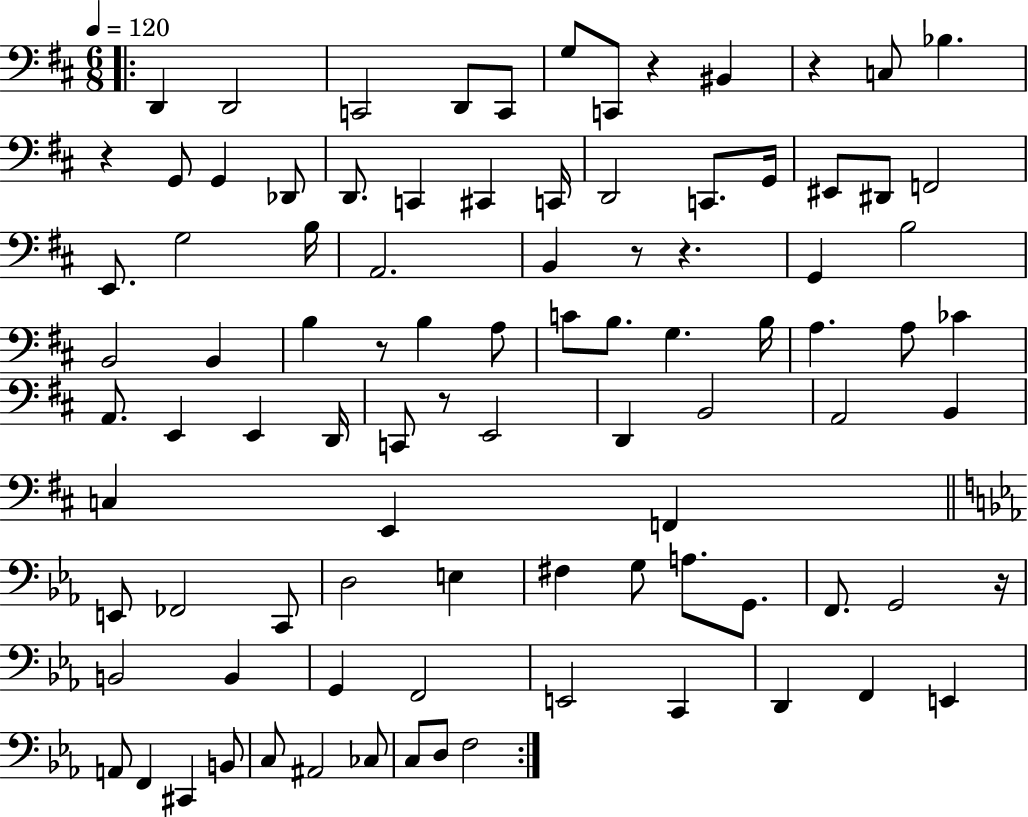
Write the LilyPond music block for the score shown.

{
  \clef bass
  \numericTimeSignature
  \time 6/8
  \key d \major
  \tempo 4 = 120
  \repeat volta 2 { \bar ".|:" d,4 d,2 | c,2 d,8 c,8 | g8 c,8 r4 bis,4 | r4 c8 bes4. | \break r4 g,8 g,4 des,8 | d,8. c,4 cis,4 c,16 | d,2 c,8. g,16 | eis,8 dis,8 f,2 | \break e,8. g2 b16 | a,2. | b,4 r8 r4. | g,4 b2 | \break b,2 b,4 | b4 r8 b4 a8 | c'8 b8. g4. b16 | a4. a8 ces'4 | \break a,8. e,4 e,4 d,16 | c,8 r8 e,2 | d,4 b,2 | a,2 b,4 | \break c4 e,4 f,4 | \bar "||" \break \key c \minor e,8 fes,2 c,8 | d2 e4 | fis4 g8 a8. g,8. | f,8. g,2 r16 | \break b,2 b,4 | g,4 f,2 | e,2 c,4 | d,4 f,4 e,4 | \break a,8 f,4 cis,4 b,8 | c8 ais,2 ces8 | c8 d8 f2 | }
}